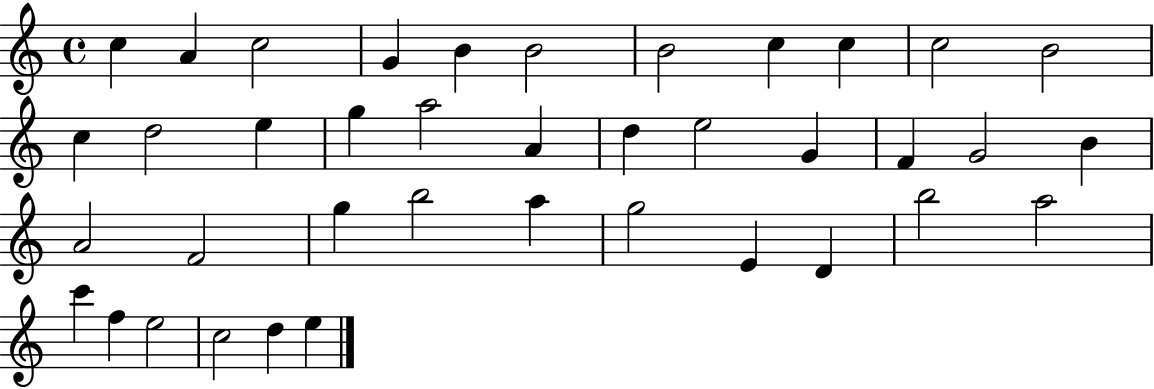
C5/q A4/q C5/h G4/q B4/q B4/h B4/h C5/q C5/q C5/h B4/h C5/q D5/h E5/q G5/q A5/h A4/q D5/q E5/h G4/q F4/q G4/h B4/q A4/h F4/h G5/q B5/h A5/q G5/h E4/q D4/q B5/h A5/h C6/q F5/q E5/h C5/h D5/q E5/q